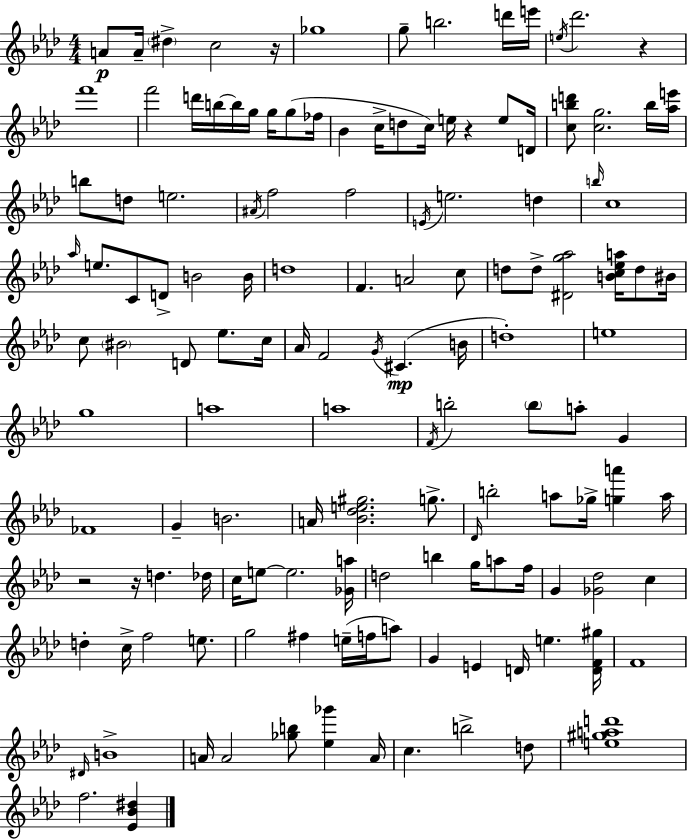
A4/e A4/s D#5/q C5/h R/s Gb5/w G5/e B5/h. D6/s E6/s {E5/s} Db6/h. R/q F6/w F6/h D6/s B5/s B5/s G5/s G5/s G5/e Fb5/s Bb4/q C5/s D5/e C5/s E5/s R/q E5/e D4/s [C5,B5,D6]/e [C5,G5]/h. B5/s [Ab5,E6]/s B5/e D5/e E5/h. {A#4/s} F5/h F5/h {E4/s} E5/h. D5/q {B5/s} C5/w {Ab5/s} E5/e. C4/e D4/e B4/h B4/s D5/w F4/q. A4/h C5/e D5/e D5/e [D#4,G5,Ab5]/h [B4,C5,Eb5,A5]/s D5/e B#4/s C5/e B#4/h D4/e Eb5/e. C5/s Ab4/s F4/h {G4/s} C#4/q. B4/s D5/w E5/w G5/w A5/w A5/w {F4/s} B5/h B5/e A5/e G4/q Fb4/w G4/q B4/h. A4/s [Bb4,Db5,E5,G#5]/h. G5/e. {Db4/s} B5/h A5/e Gb5/s [G5,A6]/q A5/s R/h R/s D5/q. Db5/s C5/s E5/e E5/h. [Gb4,A5]/s D5/h B5/q G5/s A5/e F5/s G4/q [Gb4,Db5]/h C5/q D5/q C5/s F5/h E5/e. G5/h F#5/q E5/s F5/s A5/e G4/q E4/q D4/s E5/q. [D4,F4,G#5]/s F4/w {D#4/s} B4/w A4/s A4/h [Gb5,B5]/e [Eb5,Gb6]/q A4/s C5/q. B5/h D5/e [E5,G#5,A5,D6]/w F5/h. [Eb4,Bb4,D#5]/q